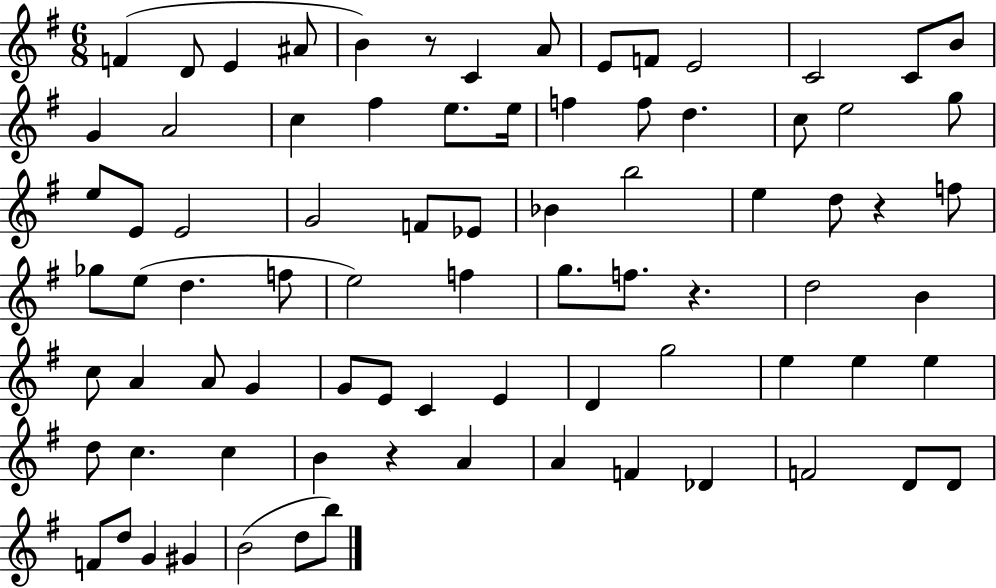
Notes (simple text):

F4/q D4/e E4/q A#4/e B4/q R/e C4/q A4/e E4/e F4/e E4/h C4/h C4/e B4/e G4/q A4/h C5/q F#5/q E5/e. E5/s F5/q F5/e D5/q. C5/e E5/h G5/e E5/e E4/e E4/h G4/h F4/e Eb4/e Bb4/q B5/h E5/q D5/e R/q F5/e Gb5/e E5/e D5/q. F5/e E5/h F5/q G5/e. F5/e. R/q. D5/h B4/q C5/e A4/q A4/e G4/q G4/e E4/e C4/q E4/q D4/q G5/h E5/q E5/q E5/q D5/e C5/q. C5/q B4/q R/q A4/q A4/q F4/q Db4/q F4/h D4/e D4/e F4/e D5/e G4/q G#4/q B4/h D5/e B5/e